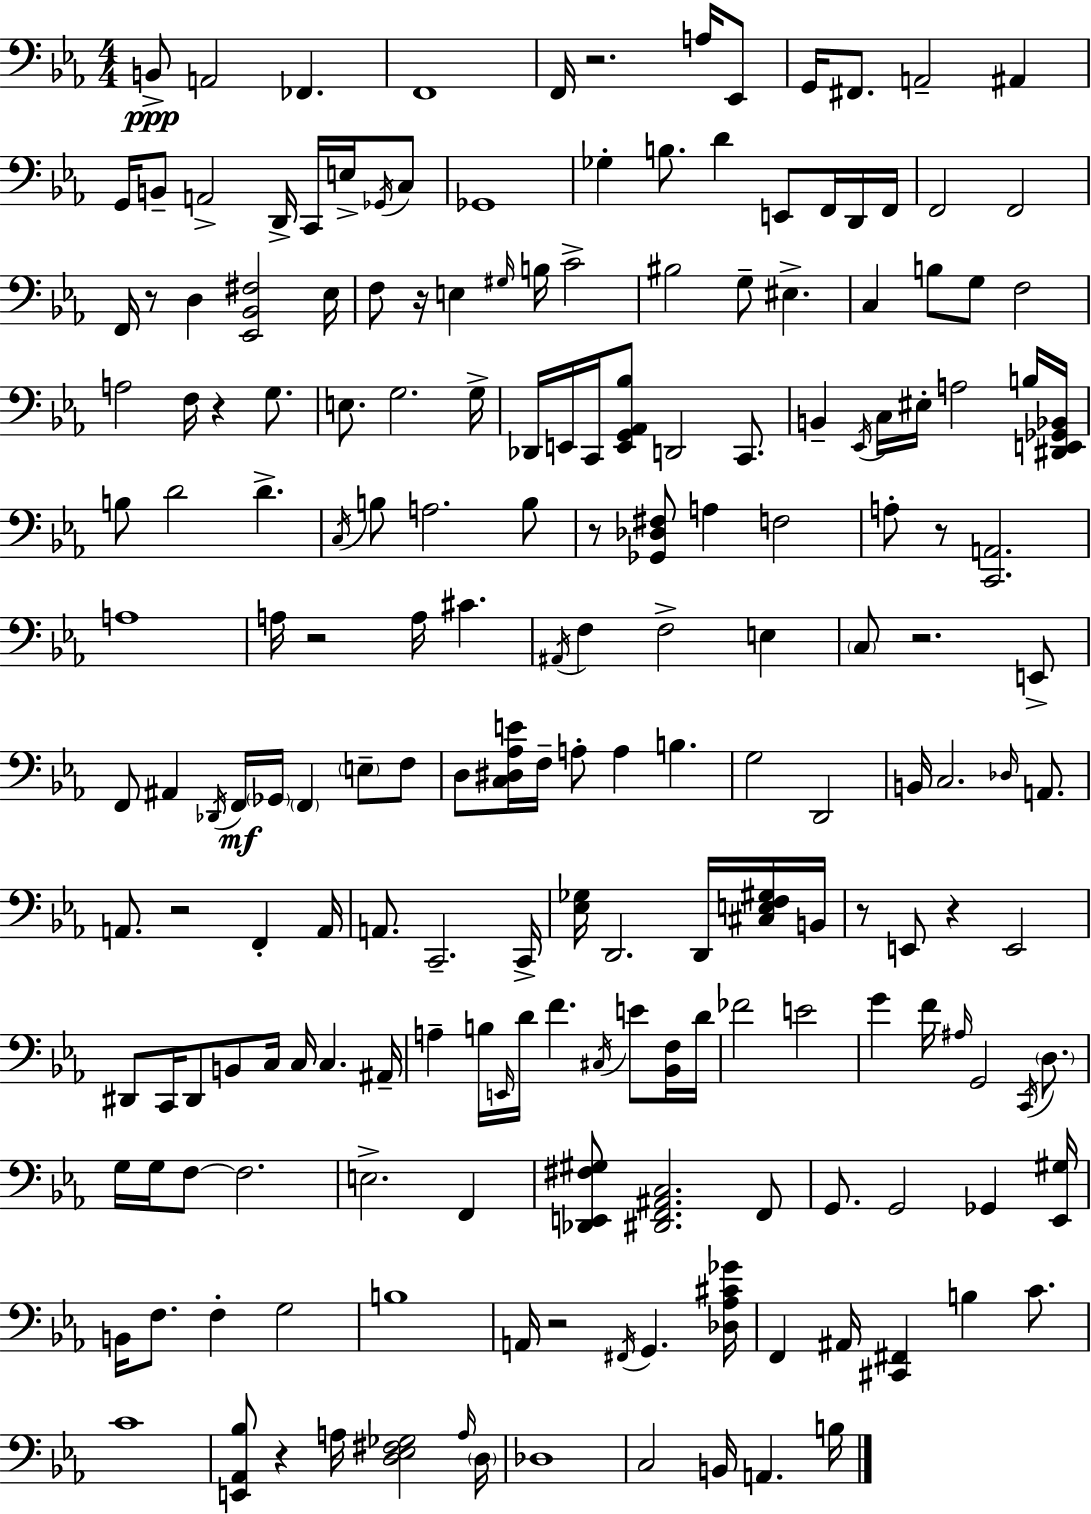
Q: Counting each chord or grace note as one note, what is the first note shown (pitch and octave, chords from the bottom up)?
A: B2